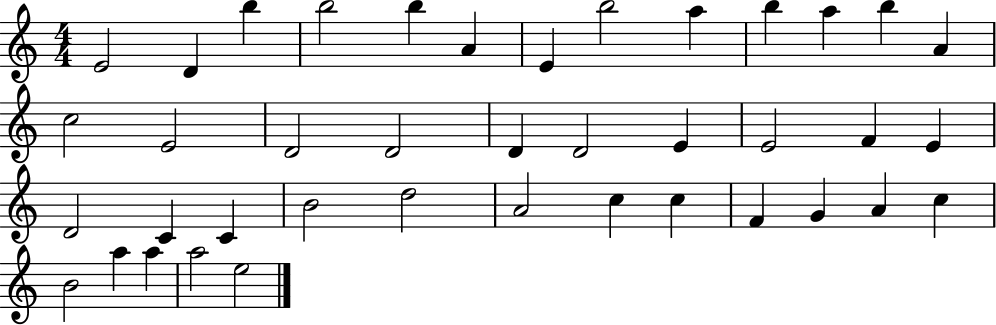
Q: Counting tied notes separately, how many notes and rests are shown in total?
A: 40